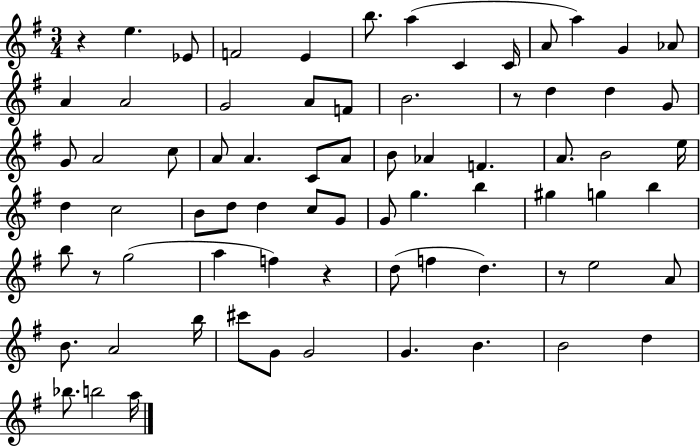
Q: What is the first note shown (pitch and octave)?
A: E5